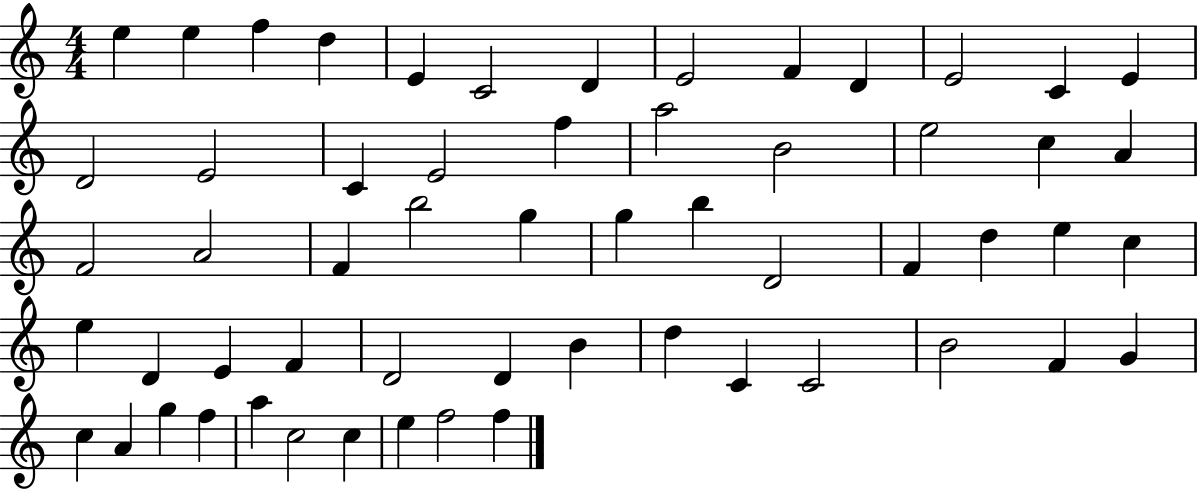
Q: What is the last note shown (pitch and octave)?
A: F5